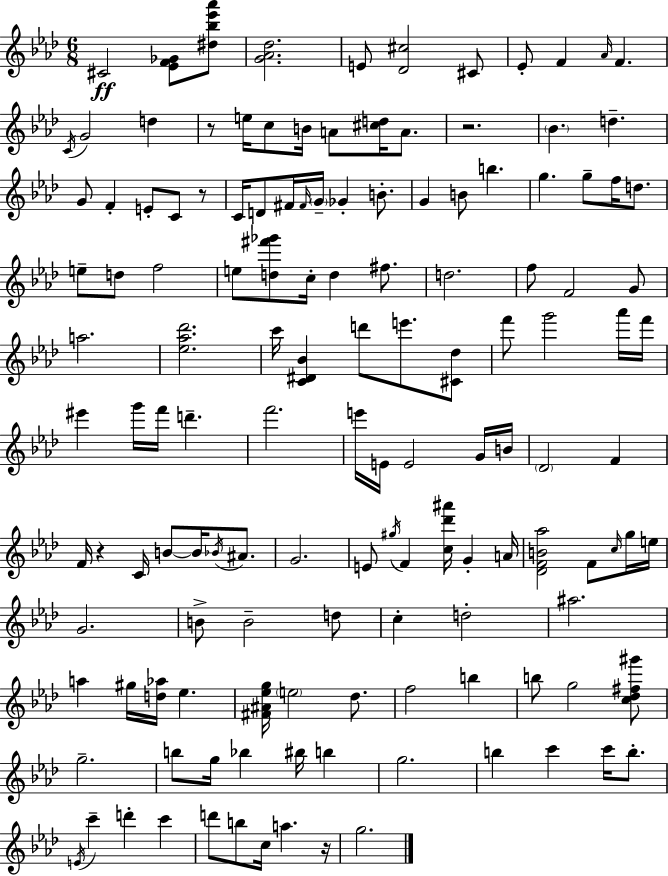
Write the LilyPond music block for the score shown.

{
  \clef treble
  \numericTimeSignature
  \time 6/8
  \key aes \major
  cis'2\ff <ees' f' ges'>8 <dis'' bes'' ees''' aes'''>8 | <g' aes' des''>2. | e'8 <des' cis''>2 cis'8 | ees'8-. f'4 \grace { aes'16 } f'4. | \break \acciaccatura { c'16 } g'2 d''4 | r8 e''16 c''8 b'16 a'8 <cis'' d''>16 a'8. | r2. | \parenthesize bes'4. d''4.-- | \break g'8 f'4-. e'8-. c'8 r8 | c'16 d'8 fis'16 \grace { fis'16 } \parenthesize g'16-- ges'4-. b'8.-. | g'4 b'8 b''4. | g''4. g''8-- f''16 d''8. | \break e''8-- d''8 f''2 | e''8 <d'' fis''' ges'''>8 c''16-. d''4 fis''8. | d''2. | f''8 f'2 g'8 | \break a''2. | <ees'' aes'' des'''>2. | c'''16 <c' dis' bes'>4 d'''8 e'''8. <cis' des''>8 | f'''8 g'''2 aes'''16 f'''16 | \break eis'''4 g'''16 f'''16 d'''4.-- | f'''2. | e'''16 e'16 e'2 g'16 b'16 | \parenthesize des'2 f'4 | \break f'16 r4 c'16 b'8~ b'16 \acciaccatura { bes'16 } ais'8. | g'2. | e'8 \acciaccatura { gis''16 } f'4 <c'' des''' ais'''>16 g'4-. a'16 | <des' f' b' aes''>2 f'8 \grace { c''16 } g''16 e''16 | \break g'2. | b'8-> b'2-- d''8 | c''4-. d''2-. | ais''2. | \break a''4 gis''16 <d'' aes''>16 ees''4. | <fis' ais' ees'' g''>16 \parenthesize e''2 des''8. | f''2 b''4 | b''8 g''2 <c'' des'' fis'' gis'''>8 | \break g''2.-- | b''8 g''16 bes''4 bis''16 b''4 | g''2. | b''4 c'''4 c'''16 b''8.-. | \break \acciaccatura { e'16 } c'''4-- d'''4-. c'''4 | d'''8 b''8 c''16 a''4. r16 | g''2. | \bar "|."
}